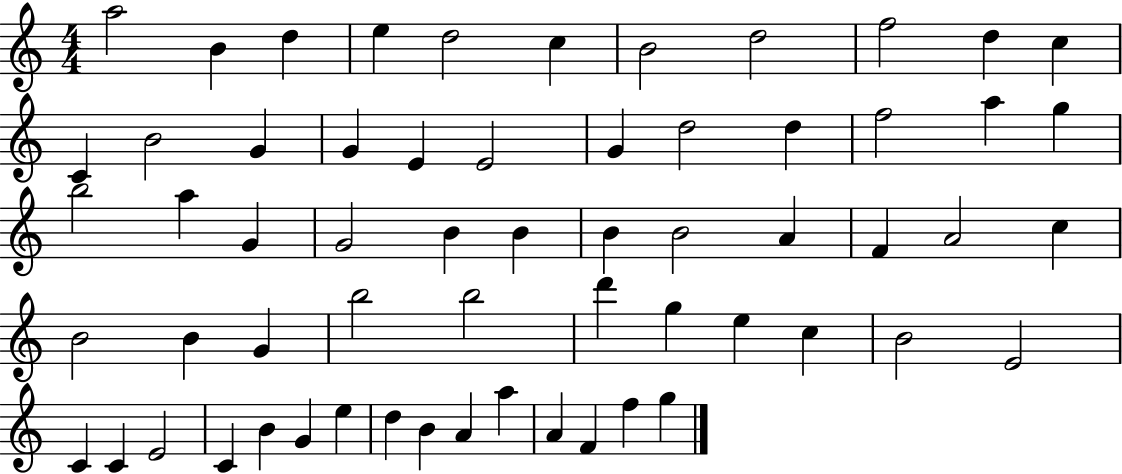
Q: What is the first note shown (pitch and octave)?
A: A5